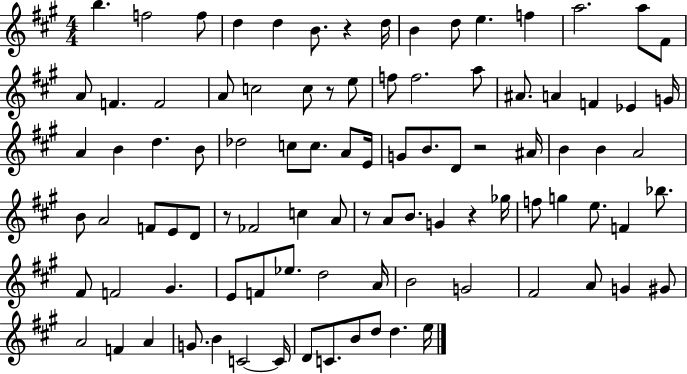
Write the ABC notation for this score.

X:1
T:
M:4/4
L:1/8
K:A
b3 =f4 =f | d2 d2 B3/2 z2 d/2 | B2 d e3 =f2 | a6 a F |
A =F3 =F4 | A =c4 =c z e | =f =f6 a | ^A3/2 =A2 =F2 _E2 =G/2 |
A2 B2 d3 B | _d4 =c =c3/2 A E/2 | =G B3/2 D z4 ^A/2 | B2 B2 A4 |
B A4 =F E D | z _F4 =c2 A | z A B3/2 =G2 z2 _g/2 | =f =g2 e3/2 =F2 _b3/2 |
F =F4 G3 | E =F _e3/2 d4 A/2 | B4 =G4 | F4 A =G2 ^G |
A4 =F2 A2 | =G3/2 B2 =C4- =C/2 | D =C3/2 B d d3 e/2 |]